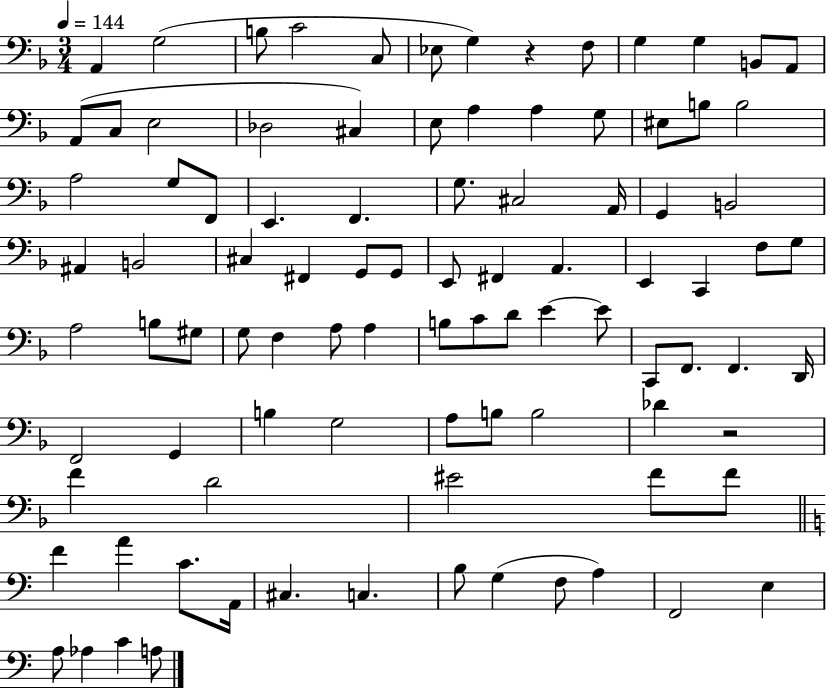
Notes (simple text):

A2/q G3/h B3/e C4/h C3/e Eb3/e G3/q R/q F3/e G3/q G3/q B2/e A2/e A2/e C3/e E3/h Db3/h C#3/q E3/e A3/q A3/q G3/e E#3/e B3/e B3/h A3/h G3/e F2/e E2/q. F2/q. G3/e. C#3/h A2/s G2/q B2/h A#2/q B2/h C#3/q F#2/q G2/e G2/e E2/e F#2/q A2/q. E2/q C2/q F3/e G3/e A3/h B3/e G#3/e G3/e F3/q A3/e A3/q B3/e C4/e D4/e E4/q E4/e C2/e F2/e. F2/q. D2/s F2/h G2/q B3/q G3/h A3/e B3/e B3/h Db4/q R/h F4/q D4/h E#4/h F4/e F4/e F4/q A4/q C4/e. A2/s C#3/q. C3/q. B3/e G3/q F3/e A3/q F2/h E3/q A3/e Ab3/q C4/q A3/e